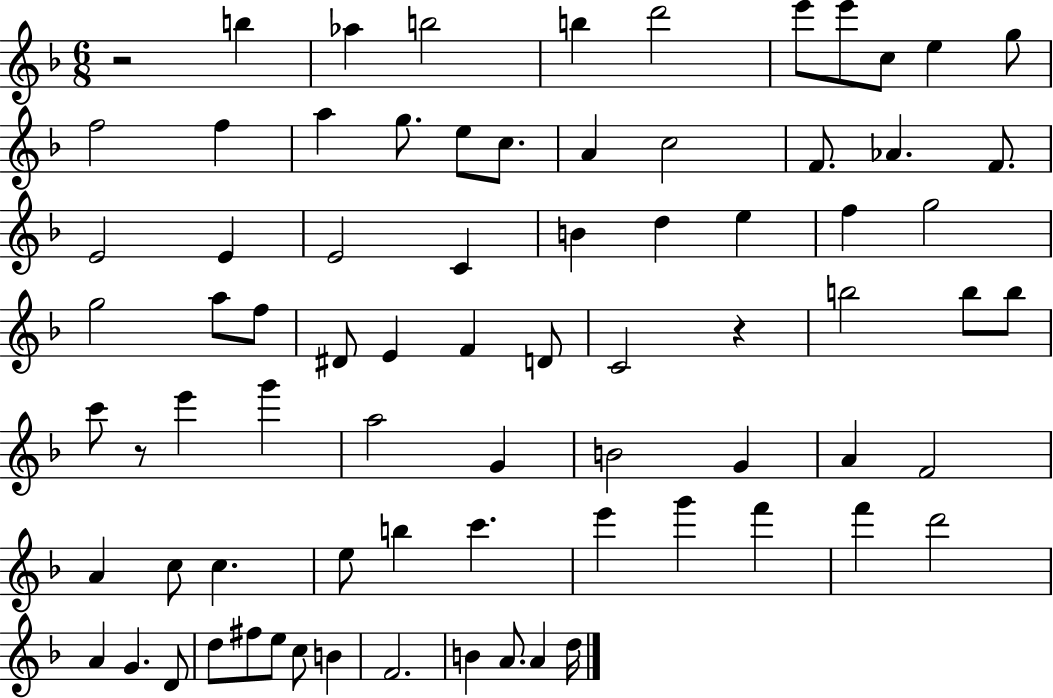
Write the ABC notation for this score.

X:1
T:
M:6/8
L:1/8
K:F
z4 =b2 | _a2 =b4 | =b2 d'4 | e' e' c e2 g |
f4 f2 | a2 g3/2 e c3/2 | A2 c4 | F3/2 _A3 F3/2 |
E4 E2 | E4 C2 | =B2 d2 e2 | f2 g4 |
g4 a f | ^D E2 F2 =D | C4 z2 | =b4 =b =b |
c' z e'2 g'2 | a4 G2 | =B4 G2 | A2 F4 |
A2 c c3 | e =b2 c'3 | e'2 g'2 f'2 | f'2 d'4 |
A2 G3 D | d ^f e c =B2 | F6 | =B2 A3/2 A2 d/2 |]